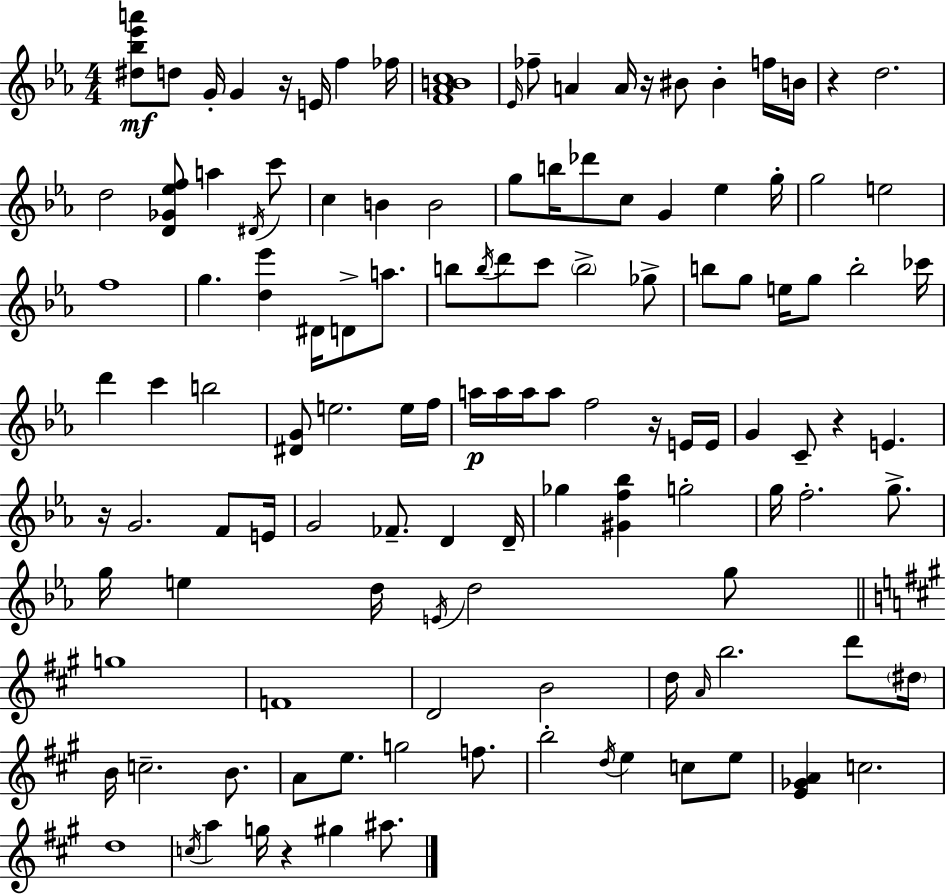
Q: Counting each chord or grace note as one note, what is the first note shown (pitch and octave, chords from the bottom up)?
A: [D#5,Bb5,Eb6,A6]